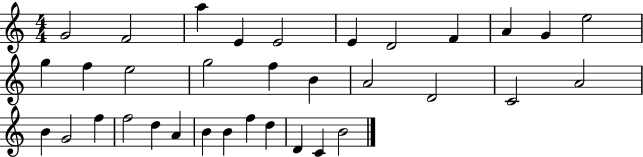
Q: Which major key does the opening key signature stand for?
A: C major